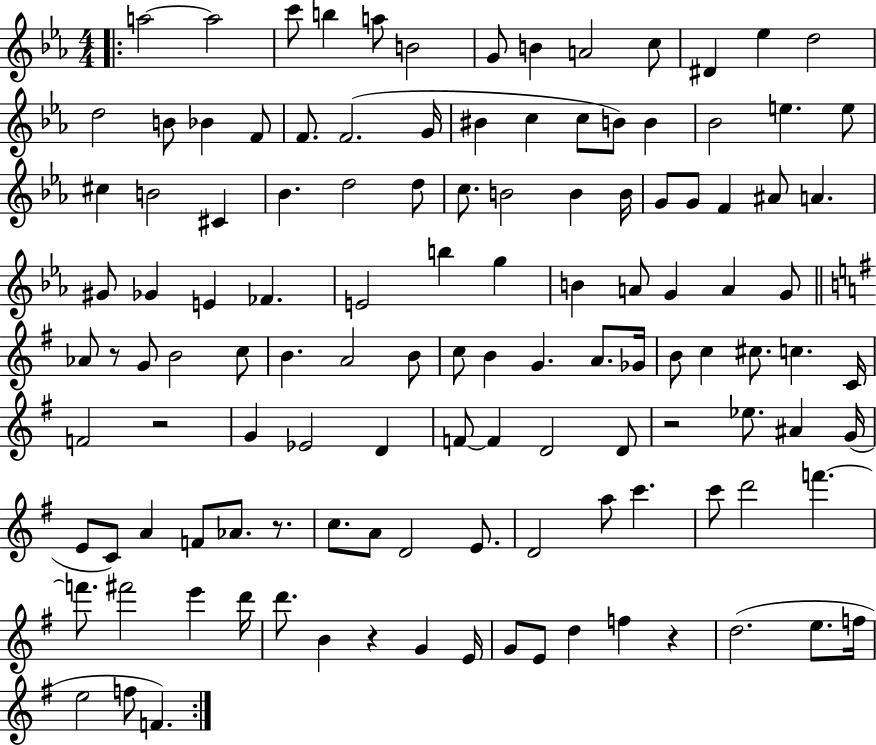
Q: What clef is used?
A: treble